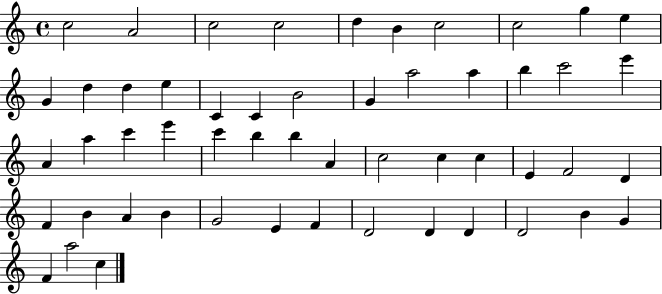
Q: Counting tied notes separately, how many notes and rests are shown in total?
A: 53